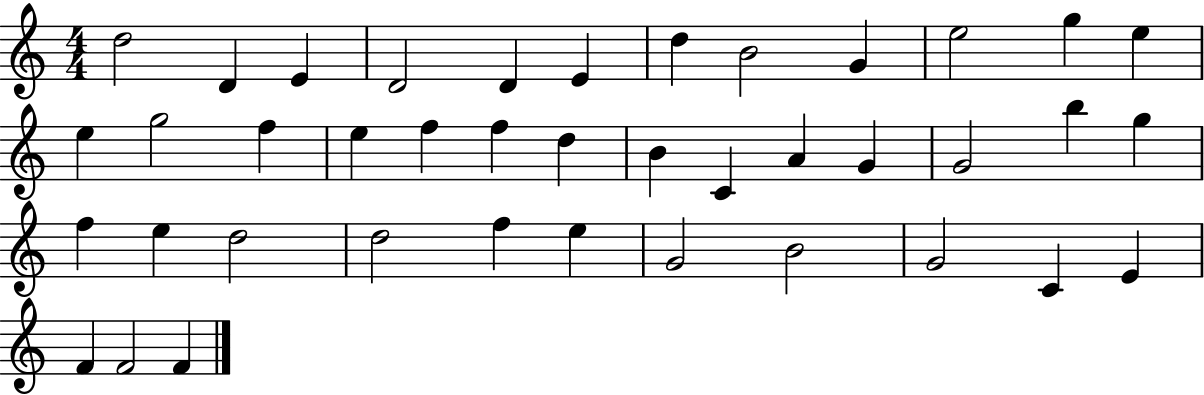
{
  \clef treble
  \numericTimeSignature
  \time 4/4
  \key c \major
  d''2 d'4 e'4 | d'2 d'4 e'4 | d''4 b'2 g'4 | e''2 g''4 e''4 | \break e''4 g''2 f''4 | e''4 f''4 f''4 d''4 | b'4 c'4 a'4 g'4 | g'2 b''4 g''4 | \break f''4 e''4 d''2 | d''2 f''4 e''4 | g'2 b'2 | g'2 c'4 e'4 | \break f'4 f'2 f'4 | \bar "|."
}